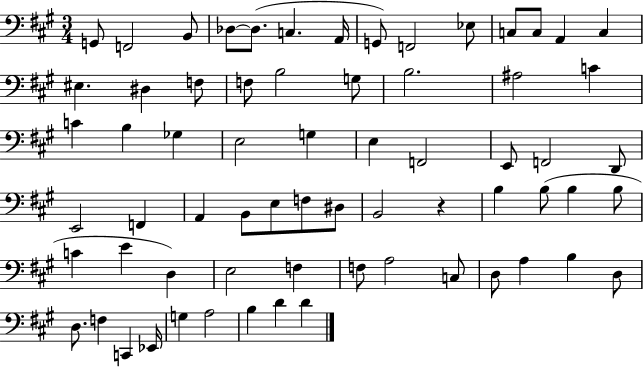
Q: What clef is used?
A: bass